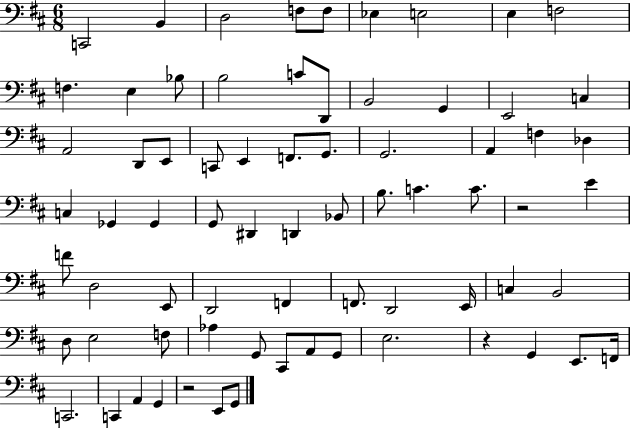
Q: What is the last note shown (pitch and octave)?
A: G2